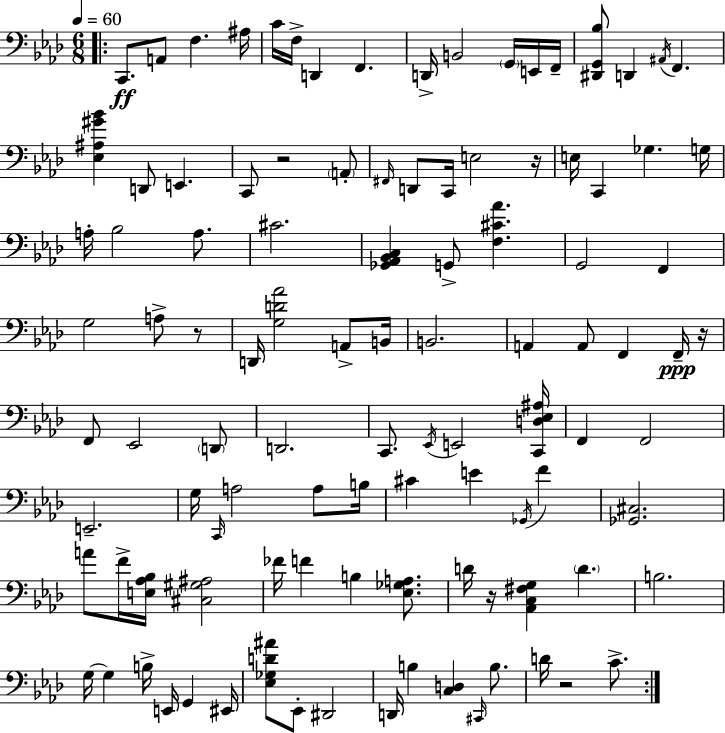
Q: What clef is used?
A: bass